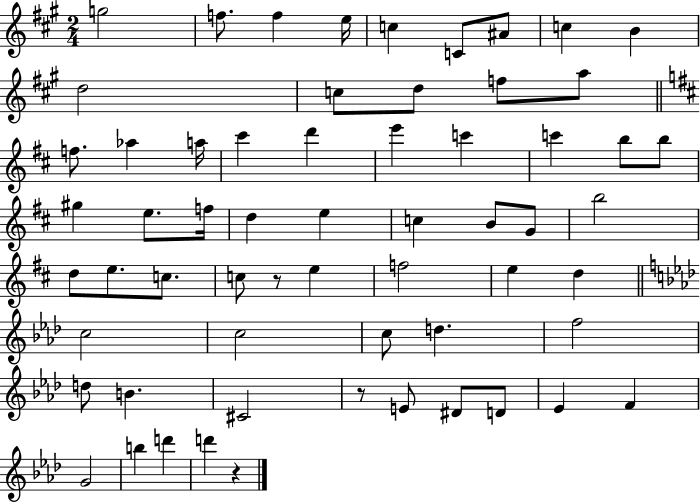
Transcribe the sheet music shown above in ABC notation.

X:1
T:
M:2/4
L:1/8
K:A
=g4 | =f3/2 =f2 e/2 | =c2 =C ^A | =c2 B2 |
d4 | =c d =f a ||
K:D
=f3/2 _a2 =a/2 | c'2 d'2 | e'2 =c'2 | =c'2 b b |
^g2 e3/2 =f/2 | d2 e2 | =c2 B G | b4 |
d e3/2 =c3/2 | =c z e2 | =f4 | e2 d2 ||
K:Ab
c4 | c4 | c =d3 | f4 |
=d =B3 | ^C4 | z =E ^D =D | E2 F2 |
G4 | =b2 =d'2 | =d'2 z2 |]